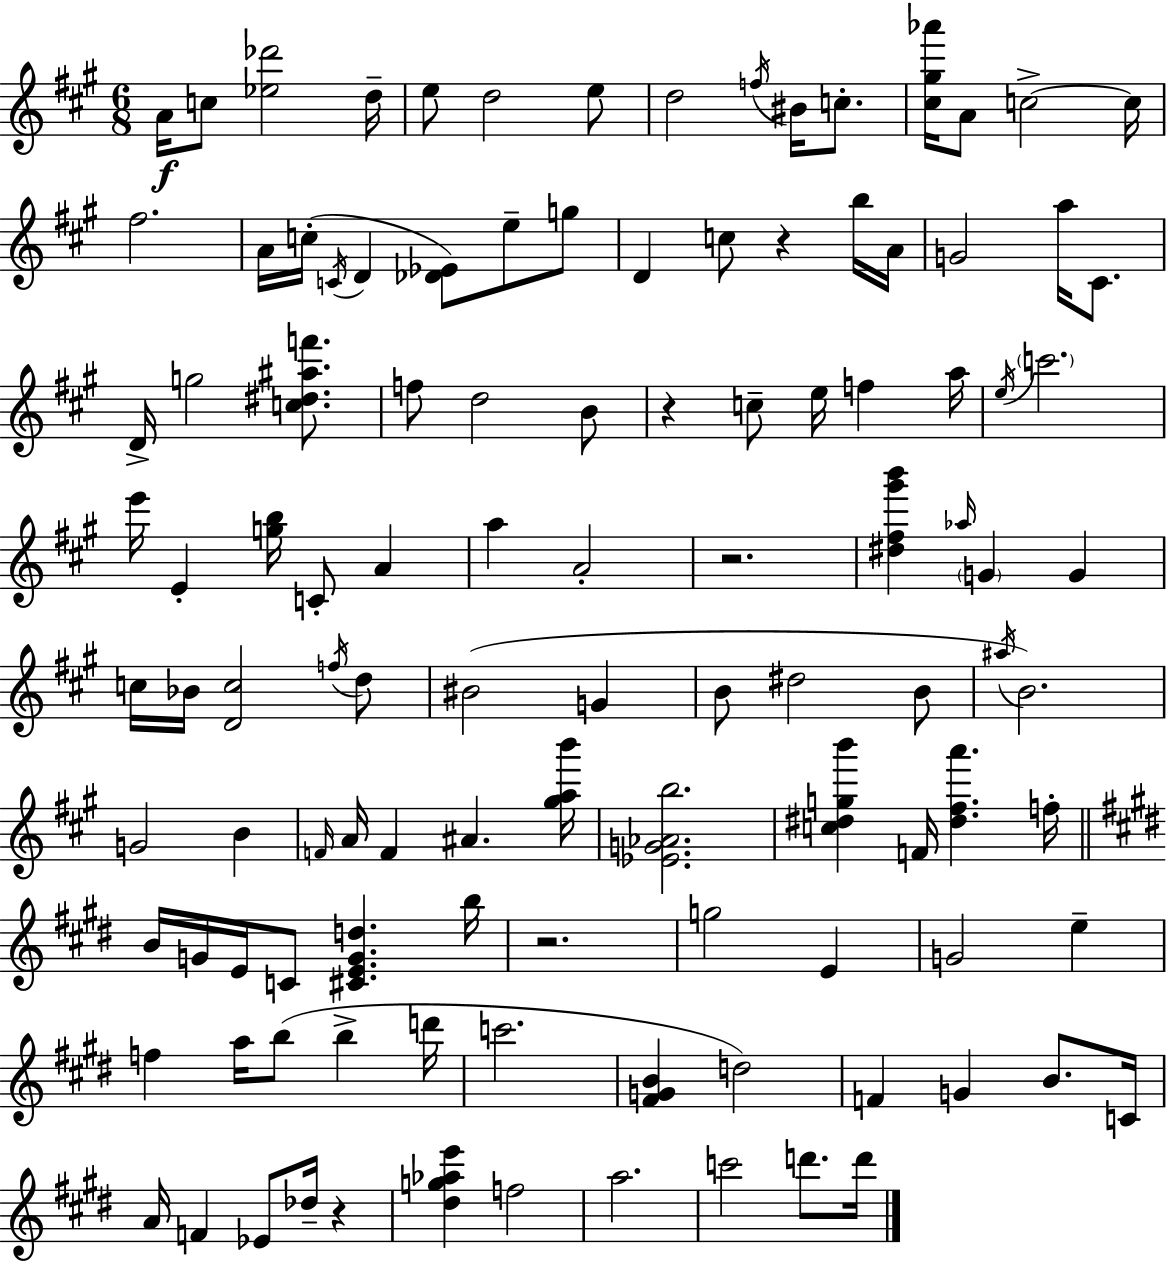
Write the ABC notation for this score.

X:1
T:
M:6/8
L:1/8
K:A
!f!A/2 =c [_e_d']4 !tenuto!=d/2 | e d4 e | d4 {/=f/2} ^B/2 .=c3/2 | [cg_a']/2 =A !accent!=c4- =c/2 |
f6 | A/2 (.=c/2 {/=C/2} D2 [_D_E]) !tenuto!=e =g | D2 =c z2 b/2 A/2 | =G4 a/2 C3/2 |
!accent!D/2 =g4 [=c^d^a=f']3/2 | =f d4 B | z2 !tenuto!=c e/2 =f2 a/2 | {/e/2} =c'6 |
e'/2 .E2 [=gb]/2 .=C A2 | a2 .A4 | z6 | [^dfg'b']2 {_a/2} =G2 =G2 |
=c/2 _B/2 [D=c]4 {/=f/2} d | (^B4 =G2 | B ^d4 B | {/^a/2} B6) |
=G4 B2 | {=F/2} A/2 =F2 ^A3 [g=ab']/2 | [_E=G_Ab]6 | [=c^d=gb']2 =F/2 [^d^fa']3 .=f/2 ||
K:E
B/2 =G/2 E/2 =C [^CE=G=d]3 b/2 | z6 | =g4 E2 | =G4 !tenuto!e2 |
=f2 a/2 (b !accent!b2 =d'/2 | =c'6 | [F=GB]2 =d4) | =F2 =G2 B3/2 =C/2 |
A/2 =F2 _E !tenuto!_d/2 z2 | [d=g_ae']2 =f4 | a6 | =c'4 =d'3/2 =d'/2 |]